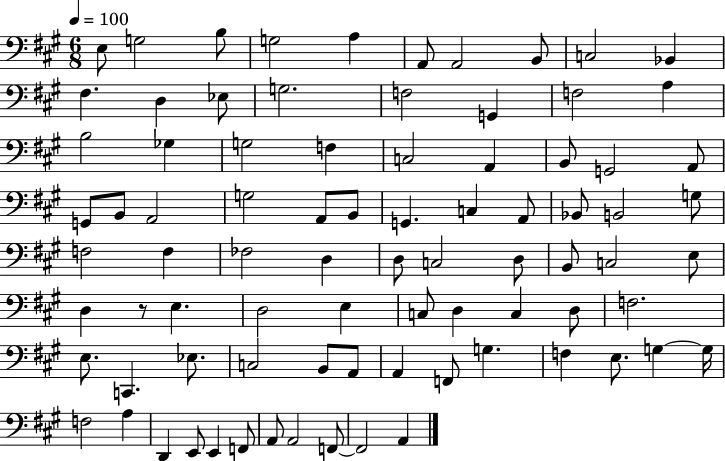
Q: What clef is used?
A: bass